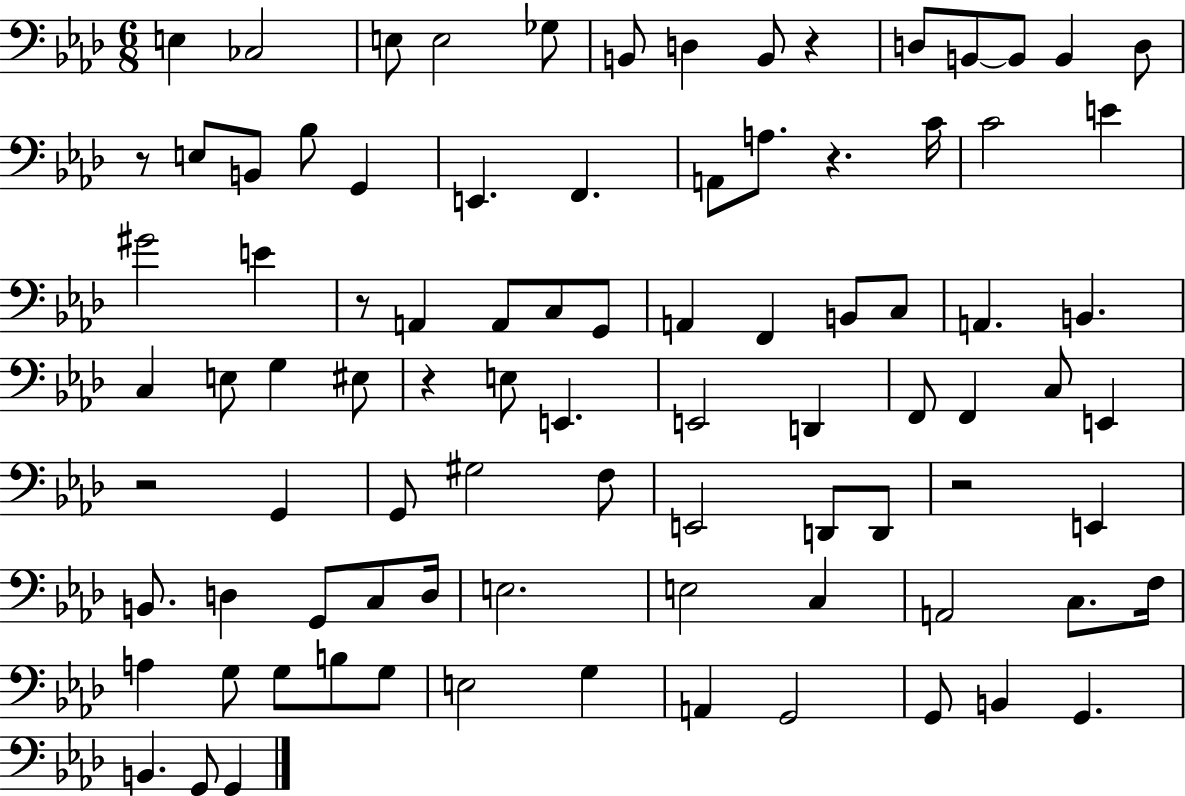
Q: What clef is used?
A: bass